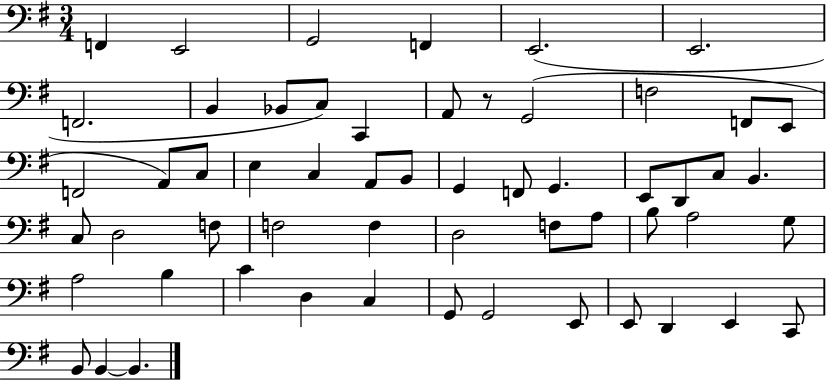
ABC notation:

X:1
T:
M:3/4
L:1/8
K:G clef=bass
=F,,2 E,,4 | G,,4 =F,,2 | (E,,6 | E,,6 |
=F,,6 | B,,2 _B,, C,) C,,2 | A,, z (G,,4 | =F,4 =F,, E,, |
=F,,4 A,,) C, | E,2 C,2 A,, B,, | G,,2 =F,, G,,3 | E,, D,, C, B,,3 |
C, D,4 =F, | =F,4 =F,2 | D,4 =F, A, | B, A,4 G, |
A,4 B,2 | C2 D,2 C,2 | G,, G,,4 E,, | E,, D,,2 E,,2 C,, |
B,, B,,2- B,,3 |]